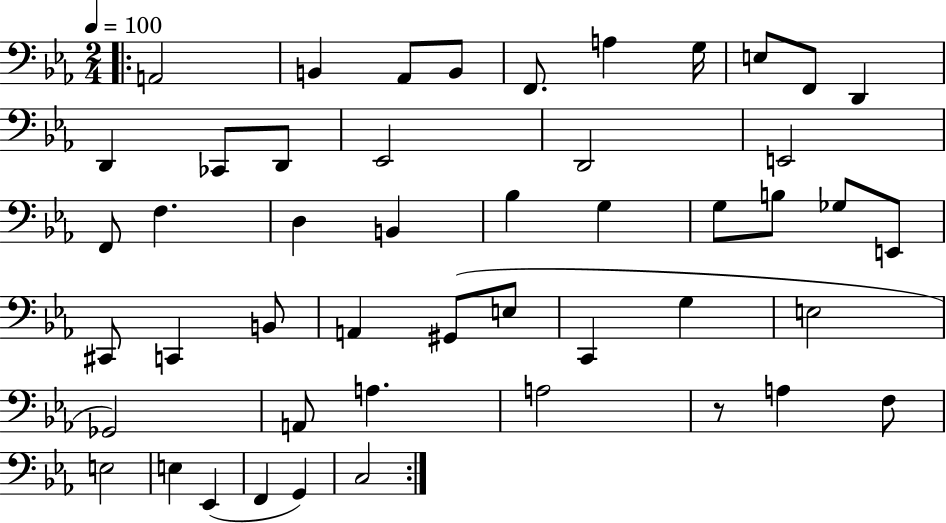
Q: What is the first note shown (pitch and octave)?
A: A2